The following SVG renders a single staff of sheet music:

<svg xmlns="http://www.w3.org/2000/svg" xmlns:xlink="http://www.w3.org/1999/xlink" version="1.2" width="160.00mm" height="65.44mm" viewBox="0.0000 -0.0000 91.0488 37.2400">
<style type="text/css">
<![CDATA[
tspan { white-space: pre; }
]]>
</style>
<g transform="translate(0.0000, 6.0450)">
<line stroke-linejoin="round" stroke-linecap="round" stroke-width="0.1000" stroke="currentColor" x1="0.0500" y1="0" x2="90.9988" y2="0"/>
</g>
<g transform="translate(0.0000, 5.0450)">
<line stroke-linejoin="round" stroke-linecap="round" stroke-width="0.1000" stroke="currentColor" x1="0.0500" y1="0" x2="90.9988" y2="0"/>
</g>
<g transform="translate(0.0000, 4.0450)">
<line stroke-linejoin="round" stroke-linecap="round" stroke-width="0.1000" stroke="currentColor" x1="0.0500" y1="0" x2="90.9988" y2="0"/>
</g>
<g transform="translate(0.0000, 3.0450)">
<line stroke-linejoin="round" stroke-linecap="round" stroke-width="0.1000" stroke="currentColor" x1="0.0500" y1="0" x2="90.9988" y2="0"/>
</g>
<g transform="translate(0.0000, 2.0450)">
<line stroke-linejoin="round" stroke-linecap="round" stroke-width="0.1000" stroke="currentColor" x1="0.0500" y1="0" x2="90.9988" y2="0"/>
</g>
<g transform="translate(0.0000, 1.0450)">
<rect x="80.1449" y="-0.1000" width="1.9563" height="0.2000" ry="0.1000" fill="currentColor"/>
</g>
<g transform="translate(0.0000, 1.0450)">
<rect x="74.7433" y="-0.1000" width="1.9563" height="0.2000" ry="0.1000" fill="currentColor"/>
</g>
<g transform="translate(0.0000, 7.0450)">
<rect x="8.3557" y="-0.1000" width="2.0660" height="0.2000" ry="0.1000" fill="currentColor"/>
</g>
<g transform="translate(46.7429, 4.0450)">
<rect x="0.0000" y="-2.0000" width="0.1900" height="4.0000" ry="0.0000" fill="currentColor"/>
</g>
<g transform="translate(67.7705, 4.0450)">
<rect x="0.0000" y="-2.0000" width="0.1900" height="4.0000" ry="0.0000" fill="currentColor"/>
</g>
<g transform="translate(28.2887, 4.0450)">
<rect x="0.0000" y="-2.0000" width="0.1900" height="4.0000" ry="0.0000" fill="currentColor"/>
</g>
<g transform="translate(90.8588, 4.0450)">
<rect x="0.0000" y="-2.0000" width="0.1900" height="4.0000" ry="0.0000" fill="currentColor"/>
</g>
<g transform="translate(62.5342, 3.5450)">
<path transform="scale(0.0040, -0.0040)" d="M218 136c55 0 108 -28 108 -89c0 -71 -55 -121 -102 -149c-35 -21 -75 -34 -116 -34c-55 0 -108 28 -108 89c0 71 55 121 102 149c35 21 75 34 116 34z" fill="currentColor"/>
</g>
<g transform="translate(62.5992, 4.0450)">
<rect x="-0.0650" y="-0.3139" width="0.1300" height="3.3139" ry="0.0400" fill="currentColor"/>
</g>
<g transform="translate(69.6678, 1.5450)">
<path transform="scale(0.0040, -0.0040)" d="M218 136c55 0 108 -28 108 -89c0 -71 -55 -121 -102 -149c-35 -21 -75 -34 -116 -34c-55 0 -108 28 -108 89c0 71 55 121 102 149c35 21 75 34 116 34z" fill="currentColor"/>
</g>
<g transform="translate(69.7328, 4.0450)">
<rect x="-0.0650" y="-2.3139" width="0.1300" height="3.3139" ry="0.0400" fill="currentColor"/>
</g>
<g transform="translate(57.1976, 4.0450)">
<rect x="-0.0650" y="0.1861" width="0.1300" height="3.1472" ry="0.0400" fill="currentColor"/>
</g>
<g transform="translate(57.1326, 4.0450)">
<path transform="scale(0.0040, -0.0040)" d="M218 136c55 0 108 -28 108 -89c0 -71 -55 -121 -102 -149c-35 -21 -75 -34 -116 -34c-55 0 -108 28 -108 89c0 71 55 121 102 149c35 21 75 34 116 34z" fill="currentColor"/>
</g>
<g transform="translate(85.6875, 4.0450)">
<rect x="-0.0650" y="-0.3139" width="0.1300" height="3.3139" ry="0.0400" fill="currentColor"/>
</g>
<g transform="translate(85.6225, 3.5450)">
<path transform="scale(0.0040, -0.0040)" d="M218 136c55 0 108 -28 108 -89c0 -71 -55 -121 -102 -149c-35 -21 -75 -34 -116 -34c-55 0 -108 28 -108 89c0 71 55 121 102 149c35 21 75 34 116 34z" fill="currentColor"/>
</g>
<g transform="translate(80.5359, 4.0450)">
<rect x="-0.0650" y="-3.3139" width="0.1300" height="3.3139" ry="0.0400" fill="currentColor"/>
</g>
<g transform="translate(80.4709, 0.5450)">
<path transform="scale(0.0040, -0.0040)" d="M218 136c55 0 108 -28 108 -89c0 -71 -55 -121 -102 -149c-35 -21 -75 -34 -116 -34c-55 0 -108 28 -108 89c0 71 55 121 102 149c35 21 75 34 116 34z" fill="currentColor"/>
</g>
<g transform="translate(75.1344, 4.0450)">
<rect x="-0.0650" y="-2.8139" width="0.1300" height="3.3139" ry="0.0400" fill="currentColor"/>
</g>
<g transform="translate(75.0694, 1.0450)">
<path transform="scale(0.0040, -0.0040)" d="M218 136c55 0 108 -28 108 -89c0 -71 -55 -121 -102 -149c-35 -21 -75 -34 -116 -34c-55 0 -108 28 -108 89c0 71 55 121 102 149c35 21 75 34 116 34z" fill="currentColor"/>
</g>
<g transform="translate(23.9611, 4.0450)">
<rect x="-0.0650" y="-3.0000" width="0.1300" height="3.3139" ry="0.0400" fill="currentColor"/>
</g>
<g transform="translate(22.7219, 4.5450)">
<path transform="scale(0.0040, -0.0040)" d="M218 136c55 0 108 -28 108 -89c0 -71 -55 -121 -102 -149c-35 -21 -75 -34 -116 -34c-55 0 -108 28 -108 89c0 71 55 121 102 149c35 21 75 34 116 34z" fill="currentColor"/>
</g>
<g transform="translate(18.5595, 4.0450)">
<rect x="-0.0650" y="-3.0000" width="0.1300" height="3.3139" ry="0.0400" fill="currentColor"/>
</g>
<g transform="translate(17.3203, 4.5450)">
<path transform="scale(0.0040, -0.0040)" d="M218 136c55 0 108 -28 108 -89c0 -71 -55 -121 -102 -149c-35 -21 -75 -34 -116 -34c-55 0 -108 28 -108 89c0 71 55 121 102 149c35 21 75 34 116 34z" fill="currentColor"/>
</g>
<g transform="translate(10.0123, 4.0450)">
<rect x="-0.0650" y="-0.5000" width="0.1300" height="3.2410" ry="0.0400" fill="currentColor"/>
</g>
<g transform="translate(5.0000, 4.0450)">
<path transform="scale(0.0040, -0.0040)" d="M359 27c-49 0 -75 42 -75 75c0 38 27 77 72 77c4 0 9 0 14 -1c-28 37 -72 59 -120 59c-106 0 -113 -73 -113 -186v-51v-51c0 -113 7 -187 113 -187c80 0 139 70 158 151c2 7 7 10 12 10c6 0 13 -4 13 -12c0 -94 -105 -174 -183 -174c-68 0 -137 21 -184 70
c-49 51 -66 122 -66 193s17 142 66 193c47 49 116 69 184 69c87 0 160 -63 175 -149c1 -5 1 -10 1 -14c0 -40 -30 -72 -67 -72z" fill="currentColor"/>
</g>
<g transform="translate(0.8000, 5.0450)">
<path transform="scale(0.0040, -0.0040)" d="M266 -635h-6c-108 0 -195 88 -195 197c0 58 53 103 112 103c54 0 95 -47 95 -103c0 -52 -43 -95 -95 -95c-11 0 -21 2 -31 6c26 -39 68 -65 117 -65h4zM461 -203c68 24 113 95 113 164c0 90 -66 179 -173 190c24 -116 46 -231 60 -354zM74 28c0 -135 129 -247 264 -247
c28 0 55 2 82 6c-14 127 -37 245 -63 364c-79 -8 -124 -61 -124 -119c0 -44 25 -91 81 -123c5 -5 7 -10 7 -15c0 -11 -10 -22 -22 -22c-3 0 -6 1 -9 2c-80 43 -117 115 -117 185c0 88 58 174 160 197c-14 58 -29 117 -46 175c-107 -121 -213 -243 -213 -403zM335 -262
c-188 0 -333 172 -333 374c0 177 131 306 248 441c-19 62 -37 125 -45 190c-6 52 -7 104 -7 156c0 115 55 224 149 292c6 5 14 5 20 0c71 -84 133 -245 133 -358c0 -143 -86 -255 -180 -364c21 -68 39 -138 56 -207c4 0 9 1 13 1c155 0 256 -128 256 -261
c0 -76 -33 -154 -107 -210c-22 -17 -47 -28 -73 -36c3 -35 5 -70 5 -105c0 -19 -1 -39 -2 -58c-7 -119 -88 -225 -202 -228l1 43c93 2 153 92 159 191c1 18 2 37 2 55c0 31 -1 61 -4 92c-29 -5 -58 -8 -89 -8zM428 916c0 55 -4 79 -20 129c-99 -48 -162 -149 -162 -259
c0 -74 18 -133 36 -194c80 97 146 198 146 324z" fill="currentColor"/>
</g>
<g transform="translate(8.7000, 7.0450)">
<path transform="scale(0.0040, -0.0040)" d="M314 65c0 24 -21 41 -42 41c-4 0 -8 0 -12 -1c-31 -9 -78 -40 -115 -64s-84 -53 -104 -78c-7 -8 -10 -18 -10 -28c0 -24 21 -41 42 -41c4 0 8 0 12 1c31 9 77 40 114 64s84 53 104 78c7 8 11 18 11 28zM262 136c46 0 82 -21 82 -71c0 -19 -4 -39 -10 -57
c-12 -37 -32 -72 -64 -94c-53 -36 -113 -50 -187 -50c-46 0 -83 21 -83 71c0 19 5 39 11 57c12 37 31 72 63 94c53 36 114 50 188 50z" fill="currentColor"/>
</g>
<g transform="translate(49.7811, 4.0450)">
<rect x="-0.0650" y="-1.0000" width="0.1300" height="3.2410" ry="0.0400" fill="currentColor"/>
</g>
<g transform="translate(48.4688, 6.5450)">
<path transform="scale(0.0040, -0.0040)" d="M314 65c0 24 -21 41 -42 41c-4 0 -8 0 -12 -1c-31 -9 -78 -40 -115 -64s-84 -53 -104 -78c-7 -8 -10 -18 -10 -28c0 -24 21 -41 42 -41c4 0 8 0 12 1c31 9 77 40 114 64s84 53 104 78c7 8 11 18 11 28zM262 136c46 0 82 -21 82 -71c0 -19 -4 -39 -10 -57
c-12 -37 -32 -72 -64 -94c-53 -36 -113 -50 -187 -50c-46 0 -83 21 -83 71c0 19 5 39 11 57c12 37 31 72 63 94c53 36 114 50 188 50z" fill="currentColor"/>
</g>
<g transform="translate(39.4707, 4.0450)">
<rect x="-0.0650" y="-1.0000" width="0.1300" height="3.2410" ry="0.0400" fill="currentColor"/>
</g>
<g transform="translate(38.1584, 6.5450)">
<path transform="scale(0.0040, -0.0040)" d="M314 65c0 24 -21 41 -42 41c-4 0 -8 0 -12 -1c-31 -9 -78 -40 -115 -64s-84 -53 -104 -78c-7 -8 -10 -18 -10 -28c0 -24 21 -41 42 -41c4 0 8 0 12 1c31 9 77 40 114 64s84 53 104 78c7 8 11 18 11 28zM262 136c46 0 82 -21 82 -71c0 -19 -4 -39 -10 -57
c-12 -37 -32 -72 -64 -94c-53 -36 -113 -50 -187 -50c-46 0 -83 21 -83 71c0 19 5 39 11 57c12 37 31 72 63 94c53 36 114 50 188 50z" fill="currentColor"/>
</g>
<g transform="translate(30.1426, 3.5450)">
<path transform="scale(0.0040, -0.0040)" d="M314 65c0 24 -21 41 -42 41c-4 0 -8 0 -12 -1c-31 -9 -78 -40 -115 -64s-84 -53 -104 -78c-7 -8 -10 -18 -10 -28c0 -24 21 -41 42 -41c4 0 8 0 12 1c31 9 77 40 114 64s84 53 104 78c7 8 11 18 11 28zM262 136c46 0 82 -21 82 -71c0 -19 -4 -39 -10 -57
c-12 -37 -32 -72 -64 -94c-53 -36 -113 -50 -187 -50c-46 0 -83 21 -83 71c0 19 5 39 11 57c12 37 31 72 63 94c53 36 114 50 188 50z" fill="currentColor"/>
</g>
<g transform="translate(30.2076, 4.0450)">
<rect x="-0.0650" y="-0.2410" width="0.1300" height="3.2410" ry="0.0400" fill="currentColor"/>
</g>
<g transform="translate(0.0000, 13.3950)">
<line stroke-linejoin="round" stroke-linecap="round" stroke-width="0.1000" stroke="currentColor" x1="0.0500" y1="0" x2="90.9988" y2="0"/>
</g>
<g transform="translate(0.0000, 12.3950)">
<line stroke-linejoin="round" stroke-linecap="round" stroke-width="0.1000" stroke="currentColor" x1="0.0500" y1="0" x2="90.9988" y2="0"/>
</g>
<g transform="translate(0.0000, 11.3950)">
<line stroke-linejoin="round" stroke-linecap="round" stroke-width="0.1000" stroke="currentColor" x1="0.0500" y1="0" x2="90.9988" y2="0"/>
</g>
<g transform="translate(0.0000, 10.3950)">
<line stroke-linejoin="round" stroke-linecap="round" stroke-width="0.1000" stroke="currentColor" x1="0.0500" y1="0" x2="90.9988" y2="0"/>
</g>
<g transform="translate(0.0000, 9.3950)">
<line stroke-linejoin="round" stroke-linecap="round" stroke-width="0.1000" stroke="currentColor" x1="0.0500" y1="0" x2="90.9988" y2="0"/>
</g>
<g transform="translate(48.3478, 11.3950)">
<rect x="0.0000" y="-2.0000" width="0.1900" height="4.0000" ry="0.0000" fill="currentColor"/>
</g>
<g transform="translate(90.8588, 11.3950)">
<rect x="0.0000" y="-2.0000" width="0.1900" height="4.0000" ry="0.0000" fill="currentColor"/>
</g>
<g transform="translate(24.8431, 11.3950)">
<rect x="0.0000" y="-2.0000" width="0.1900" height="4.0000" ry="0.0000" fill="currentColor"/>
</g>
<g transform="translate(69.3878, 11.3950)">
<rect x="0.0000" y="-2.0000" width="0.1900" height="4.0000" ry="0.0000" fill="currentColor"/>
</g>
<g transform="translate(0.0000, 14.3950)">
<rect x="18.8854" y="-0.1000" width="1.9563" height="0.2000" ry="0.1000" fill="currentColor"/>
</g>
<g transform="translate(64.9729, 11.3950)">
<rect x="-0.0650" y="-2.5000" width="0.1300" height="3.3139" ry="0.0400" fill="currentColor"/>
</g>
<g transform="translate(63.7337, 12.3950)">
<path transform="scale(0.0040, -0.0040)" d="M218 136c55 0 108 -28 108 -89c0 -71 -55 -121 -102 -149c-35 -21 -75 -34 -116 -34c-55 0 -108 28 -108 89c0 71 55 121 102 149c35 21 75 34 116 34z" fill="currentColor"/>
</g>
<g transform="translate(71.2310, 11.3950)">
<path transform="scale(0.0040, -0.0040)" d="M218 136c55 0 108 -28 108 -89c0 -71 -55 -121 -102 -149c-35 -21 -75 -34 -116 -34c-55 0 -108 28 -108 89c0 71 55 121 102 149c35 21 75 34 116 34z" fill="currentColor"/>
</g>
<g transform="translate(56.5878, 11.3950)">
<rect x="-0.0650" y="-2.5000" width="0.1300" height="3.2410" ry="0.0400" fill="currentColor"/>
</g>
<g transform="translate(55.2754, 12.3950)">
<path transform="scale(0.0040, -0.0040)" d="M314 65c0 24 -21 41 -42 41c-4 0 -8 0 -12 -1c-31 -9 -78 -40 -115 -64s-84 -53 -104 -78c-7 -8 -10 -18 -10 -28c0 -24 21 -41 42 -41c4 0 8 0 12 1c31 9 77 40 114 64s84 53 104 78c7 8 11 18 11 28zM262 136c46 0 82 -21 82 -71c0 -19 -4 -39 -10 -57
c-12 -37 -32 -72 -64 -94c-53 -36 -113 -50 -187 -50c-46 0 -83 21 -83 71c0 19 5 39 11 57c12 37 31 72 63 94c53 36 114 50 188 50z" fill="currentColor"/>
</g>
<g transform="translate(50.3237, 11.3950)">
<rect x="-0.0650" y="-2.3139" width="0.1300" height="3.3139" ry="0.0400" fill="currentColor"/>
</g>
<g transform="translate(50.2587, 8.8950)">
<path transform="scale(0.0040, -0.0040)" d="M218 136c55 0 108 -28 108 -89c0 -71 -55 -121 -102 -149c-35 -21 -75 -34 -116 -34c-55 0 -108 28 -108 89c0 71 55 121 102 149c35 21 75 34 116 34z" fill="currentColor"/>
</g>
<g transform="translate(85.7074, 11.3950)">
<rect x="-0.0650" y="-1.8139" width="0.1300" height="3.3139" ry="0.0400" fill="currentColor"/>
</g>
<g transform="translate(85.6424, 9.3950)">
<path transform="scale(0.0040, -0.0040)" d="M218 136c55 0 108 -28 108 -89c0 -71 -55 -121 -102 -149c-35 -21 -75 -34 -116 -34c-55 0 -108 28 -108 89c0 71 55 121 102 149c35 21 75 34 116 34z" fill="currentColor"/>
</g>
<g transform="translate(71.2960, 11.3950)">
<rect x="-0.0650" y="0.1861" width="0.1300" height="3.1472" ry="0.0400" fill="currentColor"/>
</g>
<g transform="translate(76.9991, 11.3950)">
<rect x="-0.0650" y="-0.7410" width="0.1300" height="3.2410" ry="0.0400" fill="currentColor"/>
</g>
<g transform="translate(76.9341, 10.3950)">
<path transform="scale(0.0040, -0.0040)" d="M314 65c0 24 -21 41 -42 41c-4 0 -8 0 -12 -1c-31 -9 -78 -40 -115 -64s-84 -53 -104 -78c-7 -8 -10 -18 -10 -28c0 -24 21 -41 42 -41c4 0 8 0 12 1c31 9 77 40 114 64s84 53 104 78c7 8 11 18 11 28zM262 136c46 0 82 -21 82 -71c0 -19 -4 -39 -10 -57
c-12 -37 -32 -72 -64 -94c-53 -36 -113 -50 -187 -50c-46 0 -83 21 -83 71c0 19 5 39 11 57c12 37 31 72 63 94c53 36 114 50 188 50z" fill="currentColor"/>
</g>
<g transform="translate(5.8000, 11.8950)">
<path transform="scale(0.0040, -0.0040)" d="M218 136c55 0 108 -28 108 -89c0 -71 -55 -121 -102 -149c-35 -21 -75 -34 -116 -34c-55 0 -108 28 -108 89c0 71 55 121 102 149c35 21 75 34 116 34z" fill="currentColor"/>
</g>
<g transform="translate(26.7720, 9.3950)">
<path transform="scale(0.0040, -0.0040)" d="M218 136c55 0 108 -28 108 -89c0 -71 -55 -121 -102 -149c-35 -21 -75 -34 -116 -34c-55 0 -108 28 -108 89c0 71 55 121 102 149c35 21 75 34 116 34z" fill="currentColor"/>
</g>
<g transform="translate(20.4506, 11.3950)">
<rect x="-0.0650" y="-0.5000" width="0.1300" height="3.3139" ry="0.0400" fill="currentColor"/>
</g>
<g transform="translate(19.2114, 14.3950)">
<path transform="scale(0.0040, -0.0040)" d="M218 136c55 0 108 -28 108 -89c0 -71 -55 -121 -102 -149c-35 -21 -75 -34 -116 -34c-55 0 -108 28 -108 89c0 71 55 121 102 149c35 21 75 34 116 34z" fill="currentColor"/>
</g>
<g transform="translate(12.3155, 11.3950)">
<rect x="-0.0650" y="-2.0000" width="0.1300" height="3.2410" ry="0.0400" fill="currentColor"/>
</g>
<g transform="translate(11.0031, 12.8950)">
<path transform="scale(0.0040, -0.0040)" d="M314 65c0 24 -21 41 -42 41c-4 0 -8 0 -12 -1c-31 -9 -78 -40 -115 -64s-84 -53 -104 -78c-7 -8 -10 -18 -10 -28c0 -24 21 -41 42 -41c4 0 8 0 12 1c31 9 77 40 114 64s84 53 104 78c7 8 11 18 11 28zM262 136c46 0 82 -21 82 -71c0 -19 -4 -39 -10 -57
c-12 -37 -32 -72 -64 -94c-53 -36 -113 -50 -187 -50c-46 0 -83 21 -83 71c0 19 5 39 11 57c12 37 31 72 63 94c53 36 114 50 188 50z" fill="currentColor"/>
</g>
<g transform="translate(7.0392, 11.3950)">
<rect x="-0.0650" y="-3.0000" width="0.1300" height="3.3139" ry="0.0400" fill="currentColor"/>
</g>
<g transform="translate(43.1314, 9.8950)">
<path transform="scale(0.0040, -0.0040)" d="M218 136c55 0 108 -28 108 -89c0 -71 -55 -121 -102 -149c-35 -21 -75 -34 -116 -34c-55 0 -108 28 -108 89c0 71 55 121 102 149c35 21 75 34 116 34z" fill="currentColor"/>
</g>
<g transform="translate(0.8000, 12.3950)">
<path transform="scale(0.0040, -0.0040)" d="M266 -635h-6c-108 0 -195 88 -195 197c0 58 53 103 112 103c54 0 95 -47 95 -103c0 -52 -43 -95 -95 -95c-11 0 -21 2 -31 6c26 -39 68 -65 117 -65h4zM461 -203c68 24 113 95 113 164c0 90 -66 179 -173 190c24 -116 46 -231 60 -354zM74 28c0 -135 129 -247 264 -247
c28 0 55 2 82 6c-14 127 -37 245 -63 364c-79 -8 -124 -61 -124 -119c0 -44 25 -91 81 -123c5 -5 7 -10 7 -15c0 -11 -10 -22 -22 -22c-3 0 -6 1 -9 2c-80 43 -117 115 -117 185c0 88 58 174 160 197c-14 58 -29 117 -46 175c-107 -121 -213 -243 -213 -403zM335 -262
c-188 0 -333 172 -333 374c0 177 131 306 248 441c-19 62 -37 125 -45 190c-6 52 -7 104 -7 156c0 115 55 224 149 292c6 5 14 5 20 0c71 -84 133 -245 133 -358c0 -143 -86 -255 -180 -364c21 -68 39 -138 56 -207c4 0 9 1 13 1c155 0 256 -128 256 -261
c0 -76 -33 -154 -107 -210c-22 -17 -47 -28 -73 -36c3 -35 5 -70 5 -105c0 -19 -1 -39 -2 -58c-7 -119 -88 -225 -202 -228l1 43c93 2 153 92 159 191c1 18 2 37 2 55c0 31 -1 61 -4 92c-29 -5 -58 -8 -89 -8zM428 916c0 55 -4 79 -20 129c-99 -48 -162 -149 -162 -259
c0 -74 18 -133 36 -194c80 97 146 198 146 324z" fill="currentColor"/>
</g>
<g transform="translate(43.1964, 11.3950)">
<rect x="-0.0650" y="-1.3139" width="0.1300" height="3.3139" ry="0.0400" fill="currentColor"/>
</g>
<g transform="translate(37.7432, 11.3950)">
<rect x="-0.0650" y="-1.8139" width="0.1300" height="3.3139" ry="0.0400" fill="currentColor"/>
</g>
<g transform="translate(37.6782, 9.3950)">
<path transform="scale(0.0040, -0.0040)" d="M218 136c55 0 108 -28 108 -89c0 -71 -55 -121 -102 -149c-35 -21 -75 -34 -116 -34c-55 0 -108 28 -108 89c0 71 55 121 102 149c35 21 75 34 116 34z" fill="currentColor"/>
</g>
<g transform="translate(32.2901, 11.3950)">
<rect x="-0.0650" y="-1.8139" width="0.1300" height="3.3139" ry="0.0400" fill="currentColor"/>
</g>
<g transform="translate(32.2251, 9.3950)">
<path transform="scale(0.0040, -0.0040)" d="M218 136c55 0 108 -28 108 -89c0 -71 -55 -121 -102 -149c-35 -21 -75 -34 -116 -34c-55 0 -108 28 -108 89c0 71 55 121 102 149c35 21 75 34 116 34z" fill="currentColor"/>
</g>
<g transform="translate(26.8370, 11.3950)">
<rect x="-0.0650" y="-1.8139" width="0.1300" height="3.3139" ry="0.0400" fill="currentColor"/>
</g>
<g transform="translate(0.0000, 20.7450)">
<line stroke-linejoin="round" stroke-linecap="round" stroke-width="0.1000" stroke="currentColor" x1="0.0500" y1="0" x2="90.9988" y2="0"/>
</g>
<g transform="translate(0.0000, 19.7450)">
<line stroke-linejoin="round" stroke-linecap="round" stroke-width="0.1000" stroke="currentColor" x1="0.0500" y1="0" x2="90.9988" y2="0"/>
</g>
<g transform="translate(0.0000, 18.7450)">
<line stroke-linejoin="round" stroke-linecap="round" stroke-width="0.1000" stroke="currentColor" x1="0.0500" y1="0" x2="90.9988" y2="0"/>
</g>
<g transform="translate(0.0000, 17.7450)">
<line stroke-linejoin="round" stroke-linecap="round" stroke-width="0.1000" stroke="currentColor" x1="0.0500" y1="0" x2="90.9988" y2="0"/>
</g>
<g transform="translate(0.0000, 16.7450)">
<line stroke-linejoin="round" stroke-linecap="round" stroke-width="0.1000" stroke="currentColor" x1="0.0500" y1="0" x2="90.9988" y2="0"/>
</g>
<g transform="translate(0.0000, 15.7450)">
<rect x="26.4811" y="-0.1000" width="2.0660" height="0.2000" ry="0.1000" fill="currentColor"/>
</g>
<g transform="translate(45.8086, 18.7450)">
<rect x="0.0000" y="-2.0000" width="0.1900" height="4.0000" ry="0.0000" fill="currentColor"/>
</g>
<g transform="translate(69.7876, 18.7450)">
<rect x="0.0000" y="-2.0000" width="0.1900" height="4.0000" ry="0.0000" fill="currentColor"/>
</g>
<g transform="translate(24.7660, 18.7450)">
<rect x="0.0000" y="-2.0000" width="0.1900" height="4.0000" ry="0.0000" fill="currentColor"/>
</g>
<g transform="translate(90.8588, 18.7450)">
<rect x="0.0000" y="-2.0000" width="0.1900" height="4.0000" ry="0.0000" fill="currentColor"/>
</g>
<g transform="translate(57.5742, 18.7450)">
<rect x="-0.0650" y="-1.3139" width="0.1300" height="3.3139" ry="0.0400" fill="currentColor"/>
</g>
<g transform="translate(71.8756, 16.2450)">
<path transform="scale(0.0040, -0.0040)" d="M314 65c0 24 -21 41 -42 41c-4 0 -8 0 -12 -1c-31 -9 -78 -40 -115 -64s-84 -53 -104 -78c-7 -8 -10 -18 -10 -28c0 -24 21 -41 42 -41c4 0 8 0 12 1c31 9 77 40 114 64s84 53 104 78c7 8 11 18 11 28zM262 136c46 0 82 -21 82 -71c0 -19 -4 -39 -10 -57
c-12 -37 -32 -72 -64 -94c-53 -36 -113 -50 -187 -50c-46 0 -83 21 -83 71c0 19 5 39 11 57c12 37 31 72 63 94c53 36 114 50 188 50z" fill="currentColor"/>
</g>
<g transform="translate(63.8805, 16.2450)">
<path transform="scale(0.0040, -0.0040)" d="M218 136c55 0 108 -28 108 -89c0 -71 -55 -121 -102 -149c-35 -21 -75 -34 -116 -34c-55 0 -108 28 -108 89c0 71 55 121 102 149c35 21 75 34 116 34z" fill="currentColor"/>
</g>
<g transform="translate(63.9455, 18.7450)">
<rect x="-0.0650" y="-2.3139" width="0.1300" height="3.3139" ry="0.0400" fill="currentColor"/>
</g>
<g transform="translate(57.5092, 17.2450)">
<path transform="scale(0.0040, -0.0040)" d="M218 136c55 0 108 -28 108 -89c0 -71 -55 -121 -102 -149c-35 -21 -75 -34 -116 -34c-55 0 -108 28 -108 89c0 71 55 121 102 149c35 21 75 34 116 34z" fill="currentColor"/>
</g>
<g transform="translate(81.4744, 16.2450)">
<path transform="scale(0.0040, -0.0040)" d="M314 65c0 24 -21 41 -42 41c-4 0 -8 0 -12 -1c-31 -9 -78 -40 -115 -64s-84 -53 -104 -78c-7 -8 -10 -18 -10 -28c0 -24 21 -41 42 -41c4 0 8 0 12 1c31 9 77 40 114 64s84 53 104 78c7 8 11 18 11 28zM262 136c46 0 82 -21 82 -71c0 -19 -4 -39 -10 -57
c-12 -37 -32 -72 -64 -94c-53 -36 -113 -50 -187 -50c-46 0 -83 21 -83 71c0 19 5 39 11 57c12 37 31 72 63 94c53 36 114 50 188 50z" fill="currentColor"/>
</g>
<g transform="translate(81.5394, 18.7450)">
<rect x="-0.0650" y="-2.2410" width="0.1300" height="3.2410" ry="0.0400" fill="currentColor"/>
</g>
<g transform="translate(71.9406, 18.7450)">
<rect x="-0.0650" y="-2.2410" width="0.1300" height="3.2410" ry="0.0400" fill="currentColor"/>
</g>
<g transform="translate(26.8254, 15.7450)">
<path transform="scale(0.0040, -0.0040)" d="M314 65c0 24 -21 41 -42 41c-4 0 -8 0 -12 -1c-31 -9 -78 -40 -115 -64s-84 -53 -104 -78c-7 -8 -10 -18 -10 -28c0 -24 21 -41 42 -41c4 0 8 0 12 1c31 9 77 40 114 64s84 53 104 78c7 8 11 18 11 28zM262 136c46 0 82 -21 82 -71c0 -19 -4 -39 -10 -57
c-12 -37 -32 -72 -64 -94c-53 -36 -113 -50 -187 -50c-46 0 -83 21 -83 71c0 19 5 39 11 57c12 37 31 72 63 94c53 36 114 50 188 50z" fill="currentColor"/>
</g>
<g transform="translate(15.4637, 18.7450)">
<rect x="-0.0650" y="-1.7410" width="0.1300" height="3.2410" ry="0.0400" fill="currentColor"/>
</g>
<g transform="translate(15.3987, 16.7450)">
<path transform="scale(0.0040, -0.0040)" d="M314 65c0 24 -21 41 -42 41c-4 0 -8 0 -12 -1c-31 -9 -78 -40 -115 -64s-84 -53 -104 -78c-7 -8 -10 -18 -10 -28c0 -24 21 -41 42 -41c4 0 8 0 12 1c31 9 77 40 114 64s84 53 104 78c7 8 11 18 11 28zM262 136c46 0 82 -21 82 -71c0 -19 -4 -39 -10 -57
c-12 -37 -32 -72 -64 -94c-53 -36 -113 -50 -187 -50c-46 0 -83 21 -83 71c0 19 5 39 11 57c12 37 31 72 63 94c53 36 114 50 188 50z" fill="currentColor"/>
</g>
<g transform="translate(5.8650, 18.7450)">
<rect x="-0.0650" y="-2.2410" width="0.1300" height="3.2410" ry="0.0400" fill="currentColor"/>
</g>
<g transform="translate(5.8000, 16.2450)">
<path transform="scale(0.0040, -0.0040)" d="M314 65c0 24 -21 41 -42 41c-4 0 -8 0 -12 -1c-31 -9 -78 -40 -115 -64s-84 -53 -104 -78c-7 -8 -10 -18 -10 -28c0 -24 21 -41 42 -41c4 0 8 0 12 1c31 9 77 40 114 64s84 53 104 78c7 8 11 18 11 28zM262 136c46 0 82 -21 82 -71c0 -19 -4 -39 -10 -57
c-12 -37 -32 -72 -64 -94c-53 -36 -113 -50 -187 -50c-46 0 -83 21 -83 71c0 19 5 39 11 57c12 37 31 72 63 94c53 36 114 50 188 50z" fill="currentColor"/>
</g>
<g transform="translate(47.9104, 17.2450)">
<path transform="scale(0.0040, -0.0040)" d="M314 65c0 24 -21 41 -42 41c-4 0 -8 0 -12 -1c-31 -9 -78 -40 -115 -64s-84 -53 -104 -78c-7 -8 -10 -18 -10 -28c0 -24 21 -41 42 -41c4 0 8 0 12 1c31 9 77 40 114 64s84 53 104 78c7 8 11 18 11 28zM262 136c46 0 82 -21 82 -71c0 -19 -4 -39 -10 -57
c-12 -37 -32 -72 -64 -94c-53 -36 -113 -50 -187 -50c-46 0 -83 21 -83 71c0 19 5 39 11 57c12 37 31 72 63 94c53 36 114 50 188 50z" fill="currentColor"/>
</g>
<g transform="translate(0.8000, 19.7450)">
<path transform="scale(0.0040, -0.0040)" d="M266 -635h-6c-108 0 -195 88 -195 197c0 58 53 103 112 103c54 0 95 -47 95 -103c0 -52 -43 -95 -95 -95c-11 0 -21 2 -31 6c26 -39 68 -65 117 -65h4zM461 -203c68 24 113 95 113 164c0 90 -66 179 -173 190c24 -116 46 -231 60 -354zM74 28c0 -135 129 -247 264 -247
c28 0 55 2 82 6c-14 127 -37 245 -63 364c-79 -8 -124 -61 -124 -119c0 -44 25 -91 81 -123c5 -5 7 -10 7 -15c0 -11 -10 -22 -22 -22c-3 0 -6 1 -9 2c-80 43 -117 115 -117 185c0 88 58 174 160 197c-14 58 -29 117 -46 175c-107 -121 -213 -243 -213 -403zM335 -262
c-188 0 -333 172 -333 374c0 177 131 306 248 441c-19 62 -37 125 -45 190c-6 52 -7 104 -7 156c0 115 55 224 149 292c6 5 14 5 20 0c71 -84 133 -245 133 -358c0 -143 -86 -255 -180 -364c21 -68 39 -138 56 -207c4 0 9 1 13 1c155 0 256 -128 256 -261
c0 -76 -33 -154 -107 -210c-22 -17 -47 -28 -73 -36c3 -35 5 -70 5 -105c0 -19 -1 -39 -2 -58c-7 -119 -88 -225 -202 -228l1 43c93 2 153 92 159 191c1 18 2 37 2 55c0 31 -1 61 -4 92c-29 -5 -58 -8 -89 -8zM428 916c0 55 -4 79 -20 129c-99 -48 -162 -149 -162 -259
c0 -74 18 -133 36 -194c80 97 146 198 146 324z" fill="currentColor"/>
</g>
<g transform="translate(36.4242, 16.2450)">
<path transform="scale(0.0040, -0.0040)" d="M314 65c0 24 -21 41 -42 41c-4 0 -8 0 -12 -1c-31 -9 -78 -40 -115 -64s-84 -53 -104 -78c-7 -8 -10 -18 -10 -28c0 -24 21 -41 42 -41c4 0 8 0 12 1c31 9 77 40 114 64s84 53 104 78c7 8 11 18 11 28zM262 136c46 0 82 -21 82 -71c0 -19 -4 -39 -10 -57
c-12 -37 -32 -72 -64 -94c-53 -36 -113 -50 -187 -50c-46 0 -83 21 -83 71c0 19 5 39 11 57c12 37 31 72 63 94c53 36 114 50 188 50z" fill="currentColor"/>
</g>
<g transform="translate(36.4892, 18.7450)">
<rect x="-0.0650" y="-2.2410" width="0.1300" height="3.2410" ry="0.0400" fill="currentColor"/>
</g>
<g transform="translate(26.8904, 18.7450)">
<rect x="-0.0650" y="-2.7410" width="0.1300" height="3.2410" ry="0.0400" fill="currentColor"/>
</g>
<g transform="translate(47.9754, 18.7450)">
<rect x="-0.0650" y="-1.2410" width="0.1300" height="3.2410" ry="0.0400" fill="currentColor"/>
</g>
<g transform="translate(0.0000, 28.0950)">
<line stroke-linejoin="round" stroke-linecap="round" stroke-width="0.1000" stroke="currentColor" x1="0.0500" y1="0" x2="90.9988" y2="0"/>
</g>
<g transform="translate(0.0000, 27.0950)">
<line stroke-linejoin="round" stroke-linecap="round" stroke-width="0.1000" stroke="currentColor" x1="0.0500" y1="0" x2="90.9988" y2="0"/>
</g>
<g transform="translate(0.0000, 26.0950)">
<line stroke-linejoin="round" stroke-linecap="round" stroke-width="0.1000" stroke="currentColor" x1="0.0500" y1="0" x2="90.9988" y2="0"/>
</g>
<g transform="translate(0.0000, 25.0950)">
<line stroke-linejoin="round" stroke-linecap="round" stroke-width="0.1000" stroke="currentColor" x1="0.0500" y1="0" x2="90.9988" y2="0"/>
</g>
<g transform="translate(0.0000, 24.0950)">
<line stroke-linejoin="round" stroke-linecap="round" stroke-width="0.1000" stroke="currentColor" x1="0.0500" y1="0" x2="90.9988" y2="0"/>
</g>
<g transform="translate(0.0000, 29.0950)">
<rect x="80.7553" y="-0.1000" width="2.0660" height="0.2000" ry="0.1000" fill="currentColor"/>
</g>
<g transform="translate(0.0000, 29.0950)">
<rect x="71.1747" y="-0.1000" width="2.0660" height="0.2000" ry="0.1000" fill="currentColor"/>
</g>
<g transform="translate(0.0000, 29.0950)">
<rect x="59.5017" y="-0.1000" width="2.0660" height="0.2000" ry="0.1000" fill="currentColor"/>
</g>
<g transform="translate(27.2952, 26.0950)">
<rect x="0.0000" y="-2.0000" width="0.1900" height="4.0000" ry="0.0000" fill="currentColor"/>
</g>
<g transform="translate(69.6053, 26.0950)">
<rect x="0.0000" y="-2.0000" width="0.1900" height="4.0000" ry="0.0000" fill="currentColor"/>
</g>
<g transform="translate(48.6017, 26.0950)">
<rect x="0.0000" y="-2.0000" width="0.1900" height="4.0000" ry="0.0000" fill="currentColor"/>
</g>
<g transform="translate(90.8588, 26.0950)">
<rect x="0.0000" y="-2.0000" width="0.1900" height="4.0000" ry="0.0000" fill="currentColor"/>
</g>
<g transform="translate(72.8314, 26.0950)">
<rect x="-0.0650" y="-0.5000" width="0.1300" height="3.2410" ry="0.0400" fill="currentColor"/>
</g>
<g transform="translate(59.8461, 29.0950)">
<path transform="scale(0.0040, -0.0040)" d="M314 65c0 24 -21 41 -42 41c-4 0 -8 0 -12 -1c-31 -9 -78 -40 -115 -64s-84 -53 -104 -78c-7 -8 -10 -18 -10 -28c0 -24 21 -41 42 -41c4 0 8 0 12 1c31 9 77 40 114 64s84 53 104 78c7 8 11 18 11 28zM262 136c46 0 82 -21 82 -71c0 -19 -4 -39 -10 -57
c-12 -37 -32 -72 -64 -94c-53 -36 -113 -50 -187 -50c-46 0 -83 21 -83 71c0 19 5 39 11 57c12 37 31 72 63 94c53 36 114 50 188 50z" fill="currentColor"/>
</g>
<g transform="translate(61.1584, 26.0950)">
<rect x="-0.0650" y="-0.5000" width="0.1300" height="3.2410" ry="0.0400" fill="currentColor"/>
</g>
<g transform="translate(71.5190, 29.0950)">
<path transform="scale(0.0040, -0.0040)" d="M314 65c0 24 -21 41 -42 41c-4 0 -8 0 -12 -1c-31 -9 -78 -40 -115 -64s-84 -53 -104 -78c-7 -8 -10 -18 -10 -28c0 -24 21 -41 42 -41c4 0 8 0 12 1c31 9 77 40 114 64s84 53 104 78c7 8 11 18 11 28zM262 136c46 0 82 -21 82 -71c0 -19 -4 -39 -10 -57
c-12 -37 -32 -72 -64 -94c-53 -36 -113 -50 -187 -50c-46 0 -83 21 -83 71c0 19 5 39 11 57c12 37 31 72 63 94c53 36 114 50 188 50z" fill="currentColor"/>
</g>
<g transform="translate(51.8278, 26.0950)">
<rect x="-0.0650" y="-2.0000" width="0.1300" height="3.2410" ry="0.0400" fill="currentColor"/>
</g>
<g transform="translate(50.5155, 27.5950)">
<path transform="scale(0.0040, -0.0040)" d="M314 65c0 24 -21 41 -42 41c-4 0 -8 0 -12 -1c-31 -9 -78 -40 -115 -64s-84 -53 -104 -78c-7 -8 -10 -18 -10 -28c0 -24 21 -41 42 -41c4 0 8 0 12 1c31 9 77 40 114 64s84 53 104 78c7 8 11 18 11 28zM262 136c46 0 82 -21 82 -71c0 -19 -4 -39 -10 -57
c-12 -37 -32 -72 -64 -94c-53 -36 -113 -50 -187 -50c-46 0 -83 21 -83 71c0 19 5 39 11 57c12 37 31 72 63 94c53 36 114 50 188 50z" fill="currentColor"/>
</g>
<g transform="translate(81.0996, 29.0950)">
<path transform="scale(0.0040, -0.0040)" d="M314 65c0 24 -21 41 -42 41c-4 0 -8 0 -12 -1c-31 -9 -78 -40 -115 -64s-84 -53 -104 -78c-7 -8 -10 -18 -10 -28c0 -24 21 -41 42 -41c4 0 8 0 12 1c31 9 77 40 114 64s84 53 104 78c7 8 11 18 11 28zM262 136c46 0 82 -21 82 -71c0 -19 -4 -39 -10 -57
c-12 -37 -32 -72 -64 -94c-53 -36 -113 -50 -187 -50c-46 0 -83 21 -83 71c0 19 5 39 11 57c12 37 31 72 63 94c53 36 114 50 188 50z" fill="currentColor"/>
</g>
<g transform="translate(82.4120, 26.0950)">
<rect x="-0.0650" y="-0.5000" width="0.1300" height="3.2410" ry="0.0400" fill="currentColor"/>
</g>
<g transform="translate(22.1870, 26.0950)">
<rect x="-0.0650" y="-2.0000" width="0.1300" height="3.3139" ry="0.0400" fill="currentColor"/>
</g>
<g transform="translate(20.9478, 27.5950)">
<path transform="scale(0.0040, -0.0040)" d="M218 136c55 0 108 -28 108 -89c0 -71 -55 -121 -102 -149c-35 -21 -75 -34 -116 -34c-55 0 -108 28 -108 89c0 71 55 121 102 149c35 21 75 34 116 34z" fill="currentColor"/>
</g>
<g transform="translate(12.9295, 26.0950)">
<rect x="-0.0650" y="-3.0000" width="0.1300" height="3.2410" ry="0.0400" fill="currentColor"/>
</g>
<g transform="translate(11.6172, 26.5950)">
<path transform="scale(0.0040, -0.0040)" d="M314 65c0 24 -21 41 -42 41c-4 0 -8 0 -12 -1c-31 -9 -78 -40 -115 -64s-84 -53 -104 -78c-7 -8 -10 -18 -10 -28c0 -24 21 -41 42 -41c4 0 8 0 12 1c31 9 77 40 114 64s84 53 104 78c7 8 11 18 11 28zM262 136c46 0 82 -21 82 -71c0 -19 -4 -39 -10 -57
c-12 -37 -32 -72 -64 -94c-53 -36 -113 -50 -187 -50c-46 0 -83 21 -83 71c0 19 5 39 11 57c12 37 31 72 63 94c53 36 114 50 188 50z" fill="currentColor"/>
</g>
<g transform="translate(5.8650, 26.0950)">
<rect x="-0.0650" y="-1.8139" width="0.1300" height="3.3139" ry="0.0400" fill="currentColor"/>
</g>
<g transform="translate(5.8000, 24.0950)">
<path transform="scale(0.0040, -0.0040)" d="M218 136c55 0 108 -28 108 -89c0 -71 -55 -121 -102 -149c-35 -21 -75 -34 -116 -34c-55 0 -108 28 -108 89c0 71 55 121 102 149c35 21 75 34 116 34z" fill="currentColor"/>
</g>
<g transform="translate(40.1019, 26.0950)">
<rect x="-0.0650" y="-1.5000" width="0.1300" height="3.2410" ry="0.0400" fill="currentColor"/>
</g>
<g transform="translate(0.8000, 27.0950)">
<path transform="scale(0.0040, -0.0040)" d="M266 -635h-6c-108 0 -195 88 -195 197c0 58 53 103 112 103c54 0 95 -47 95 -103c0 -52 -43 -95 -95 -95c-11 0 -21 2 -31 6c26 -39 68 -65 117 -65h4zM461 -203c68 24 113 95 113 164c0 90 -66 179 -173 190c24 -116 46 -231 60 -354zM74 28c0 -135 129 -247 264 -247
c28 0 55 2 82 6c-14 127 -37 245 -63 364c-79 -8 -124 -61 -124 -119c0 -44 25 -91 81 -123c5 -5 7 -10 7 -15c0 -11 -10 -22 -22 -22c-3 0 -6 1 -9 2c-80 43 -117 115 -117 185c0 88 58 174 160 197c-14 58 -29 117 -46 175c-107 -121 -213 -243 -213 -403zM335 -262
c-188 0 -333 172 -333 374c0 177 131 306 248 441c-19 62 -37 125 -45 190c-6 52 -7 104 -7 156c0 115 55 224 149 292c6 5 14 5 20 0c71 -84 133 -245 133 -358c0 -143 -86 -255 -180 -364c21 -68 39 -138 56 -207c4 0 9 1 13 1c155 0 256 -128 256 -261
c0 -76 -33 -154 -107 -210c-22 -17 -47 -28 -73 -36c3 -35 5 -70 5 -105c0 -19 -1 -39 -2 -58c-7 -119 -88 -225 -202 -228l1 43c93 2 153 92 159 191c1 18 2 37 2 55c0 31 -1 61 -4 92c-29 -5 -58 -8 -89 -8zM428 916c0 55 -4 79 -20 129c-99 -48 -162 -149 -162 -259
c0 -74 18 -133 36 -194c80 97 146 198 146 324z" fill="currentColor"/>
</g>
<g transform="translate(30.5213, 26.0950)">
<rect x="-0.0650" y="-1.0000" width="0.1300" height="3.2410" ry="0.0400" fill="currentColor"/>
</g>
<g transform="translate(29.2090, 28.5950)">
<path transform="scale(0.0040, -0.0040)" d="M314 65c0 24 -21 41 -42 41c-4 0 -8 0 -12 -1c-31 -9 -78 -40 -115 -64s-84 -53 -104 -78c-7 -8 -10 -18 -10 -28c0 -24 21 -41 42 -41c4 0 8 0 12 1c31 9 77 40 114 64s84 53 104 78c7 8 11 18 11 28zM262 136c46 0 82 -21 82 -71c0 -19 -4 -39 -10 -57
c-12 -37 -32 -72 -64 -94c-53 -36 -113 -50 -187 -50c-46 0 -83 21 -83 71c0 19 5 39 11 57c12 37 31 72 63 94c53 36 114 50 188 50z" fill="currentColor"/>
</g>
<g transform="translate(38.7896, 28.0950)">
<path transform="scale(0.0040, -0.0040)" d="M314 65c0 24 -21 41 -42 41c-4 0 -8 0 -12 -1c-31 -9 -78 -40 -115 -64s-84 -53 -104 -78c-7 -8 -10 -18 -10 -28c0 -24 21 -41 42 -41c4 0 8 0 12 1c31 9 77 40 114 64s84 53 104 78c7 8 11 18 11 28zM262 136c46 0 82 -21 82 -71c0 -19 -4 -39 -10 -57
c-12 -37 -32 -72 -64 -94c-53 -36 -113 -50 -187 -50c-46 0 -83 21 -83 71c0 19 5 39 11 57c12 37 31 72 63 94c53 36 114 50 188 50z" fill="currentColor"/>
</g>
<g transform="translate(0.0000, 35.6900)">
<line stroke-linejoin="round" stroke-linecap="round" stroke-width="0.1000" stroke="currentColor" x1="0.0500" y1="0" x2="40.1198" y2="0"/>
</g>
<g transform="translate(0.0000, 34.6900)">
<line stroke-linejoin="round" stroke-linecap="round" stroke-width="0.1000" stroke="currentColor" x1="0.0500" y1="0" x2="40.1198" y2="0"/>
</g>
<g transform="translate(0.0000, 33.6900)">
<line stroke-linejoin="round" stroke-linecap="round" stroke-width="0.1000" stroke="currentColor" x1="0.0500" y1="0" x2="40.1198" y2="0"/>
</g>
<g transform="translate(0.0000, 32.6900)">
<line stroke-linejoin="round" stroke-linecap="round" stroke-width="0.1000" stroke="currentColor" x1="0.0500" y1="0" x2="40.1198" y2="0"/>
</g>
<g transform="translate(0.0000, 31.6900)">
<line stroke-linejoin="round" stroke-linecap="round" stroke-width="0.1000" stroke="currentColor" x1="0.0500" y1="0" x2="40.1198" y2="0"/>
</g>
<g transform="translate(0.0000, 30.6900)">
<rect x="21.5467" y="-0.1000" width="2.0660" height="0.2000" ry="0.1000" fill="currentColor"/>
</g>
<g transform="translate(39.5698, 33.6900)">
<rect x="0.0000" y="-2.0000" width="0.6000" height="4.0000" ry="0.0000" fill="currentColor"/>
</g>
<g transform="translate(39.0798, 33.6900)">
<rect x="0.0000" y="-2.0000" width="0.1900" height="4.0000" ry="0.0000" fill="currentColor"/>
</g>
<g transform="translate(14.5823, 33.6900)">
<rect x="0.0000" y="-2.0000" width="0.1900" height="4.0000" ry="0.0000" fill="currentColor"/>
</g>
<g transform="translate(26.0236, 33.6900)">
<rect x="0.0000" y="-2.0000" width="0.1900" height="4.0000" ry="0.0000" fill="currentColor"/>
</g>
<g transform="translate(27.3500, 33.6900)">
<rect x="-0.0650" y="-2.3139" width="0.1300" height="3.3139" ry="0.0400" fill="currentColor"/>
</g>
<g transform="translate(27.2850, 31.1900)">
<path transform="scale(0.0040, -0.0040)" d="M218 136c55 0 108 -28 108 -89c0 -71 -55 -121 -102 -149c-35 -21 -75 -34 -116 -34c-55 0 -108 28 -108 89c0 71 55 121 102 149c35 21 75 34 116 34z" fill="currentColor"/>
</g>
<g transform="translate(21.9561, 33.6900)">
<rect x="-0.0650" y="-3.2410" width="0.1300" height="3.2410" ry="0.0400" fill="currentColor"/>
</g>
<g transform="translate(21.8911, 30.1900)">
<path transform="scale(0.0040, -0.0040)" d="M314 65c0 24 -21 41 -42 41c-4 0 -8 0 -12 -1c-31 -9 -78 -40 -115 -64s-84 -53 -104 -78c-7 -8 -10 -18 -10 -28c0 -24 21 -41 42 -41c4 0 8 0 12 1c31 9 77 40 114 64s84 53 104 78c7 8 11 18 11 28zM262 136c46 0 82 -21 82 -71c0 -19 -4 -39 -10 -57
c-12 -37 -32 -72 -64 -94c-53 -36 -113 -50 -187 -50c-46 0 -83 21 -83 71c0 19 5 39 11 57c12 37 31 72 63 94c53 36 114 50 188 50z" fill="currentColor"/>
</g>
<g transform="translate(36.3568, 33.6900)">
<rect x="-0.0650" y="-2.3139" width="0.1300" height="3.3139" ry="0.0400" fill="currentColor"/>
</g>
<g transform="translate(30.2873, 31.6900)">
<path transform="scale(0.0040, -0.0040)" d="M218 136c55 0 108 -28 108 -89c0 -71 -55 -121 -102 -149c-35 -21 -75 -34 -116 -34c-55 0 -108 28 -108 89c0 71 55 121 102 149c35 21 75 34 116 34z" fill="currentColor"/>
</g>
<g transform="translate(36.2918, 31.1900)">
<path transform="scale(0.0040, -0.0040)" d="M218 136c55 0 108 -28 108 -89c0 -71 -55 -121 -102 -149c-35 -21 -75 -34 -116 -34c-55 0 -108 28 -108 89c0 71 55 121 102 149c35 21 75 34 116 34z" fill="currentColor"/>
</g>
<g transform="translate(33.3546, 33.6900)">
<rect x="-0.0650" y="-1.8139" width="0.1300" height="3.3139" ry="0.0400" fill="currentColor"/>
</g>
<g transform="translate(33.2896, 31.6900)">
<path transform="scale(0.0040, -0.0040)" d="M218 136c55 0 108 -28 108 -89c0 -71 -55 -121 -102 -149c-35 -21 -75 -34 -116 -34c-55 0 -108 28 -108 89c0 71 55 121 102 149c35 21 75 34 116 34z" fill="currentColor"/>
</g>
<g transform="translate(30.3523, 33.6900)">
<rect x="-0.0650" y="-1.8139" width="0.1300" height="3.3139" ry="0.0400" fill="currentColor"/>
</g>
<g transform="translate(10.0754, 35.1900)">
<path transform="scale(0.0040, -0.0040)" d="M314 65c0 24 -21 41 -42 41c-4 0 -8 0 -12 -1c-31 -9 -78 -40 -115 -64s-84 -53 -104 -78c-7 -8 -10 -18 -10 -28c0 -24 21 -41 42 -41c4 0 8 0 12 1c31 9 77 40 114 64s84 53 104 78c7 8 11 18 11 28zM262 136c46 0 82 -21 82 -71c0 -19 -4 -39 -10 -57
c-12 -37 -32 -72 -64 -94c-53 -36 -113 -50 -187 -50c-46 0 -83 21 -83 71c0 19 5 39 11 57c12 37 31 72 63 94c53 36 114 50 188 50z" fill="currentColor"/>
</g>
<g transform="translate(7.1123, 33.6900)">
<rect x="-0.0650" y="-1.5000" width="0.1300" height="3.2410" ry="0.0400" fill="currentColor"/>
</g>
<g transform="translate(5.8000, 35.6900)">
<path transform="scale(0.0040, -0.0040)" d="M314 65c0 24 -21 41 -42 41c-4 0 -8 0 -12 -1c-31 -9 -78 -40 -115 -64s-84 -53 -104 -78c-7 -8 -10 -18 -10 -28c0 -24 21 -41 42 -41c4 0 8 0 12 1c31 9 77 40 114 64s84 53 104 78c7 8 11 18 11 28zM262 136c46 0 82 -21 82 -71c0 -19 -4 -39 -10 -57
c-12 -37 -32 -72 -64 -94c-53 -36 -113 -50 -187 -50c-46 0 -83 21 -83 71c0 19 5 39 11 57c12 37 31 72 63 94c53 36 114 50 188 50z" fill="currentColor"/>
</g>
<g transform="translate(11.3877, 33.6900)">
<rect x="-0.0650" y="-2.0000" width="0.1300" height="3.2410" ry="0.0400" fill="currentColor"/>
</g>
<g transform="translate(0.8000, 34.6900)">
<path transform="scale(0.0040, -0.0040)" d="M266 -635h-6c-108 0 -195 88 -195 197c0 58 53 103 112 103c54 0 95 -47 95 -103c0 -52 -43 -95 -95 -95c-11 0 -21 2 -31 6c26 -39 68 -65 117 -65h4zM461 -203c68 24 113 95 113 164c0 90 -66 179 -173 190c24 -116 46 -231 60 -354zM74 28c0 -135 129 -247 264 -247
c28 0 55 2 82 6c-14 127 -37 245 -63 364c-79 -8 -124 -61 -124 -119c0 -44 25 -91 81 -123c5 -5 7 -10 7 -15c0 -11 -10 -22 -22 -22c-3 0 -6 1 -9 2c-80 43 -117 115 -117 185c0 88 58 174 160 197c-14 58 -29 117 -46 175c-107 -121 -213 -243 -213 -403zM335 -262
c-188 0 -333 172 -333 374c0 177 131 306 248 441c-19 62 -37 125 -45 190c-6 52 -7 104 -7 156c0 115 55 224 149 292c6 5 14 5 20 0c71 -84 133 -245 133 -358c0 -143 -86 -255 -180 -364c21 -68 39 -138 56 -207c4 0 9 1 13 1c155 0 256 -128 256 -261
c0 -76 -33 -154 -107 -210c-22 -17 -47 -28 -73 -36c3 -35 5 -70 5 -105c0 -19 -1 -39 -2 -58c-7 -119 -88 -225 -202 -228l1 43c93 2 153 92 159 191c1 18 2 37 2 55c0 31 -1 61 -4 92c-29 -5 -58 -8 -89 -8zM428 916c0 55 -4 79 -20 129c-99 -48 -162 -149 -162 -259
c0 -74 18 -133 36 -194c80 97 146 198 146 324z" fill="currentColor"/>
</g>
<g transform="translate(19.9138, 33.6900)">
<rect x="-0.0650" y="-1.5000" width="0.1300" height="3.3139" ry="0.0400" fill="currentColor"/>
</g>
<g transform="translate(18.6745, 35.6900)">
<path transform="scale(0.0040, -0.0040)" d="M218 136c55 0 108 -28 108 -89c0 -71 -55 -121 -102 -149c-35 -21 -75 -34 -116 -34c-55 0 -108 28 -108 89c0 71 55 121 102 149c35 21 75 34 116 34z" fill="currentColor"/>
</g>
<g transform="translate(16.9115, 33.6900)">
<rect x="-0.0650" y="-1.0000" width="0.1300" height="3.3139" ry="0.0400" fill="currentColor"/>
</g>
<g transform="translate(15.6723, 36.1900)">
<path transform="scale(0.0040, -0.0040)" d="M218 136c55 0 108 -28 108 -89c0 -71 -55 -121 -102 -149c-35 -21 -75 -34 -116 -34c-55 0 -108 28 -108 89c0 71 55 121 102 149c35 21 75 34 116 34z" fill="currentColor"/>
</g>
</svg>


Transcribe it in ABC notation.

X:1
T:
M:C
L:1/8
K:C
C4 A2 A2 | c4 D4 | D4 B2 c2 | g2 a2 b2 c2 |
A2 F4 C2 | f2 f2 f2 e2 | g2 G4 G2 | B2 d4 f2 |
g4 f4 | a4 g4 | e4 e2 g2 | g4 g4 |
f2 A4 F2 | D4 E4 | F4 C4 | C4 C4 |
E4 F4 | D2 E2 b4 | g2 f2 f2 g2 |]